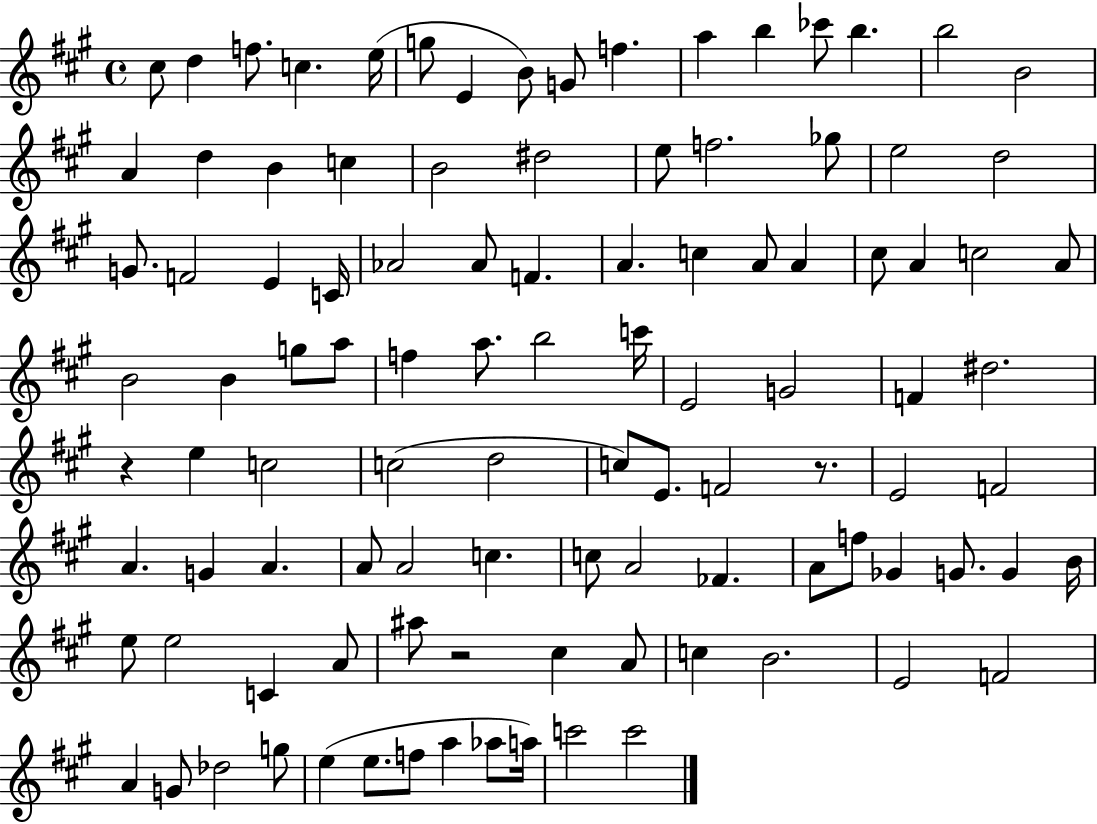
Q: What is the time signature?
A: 4/4